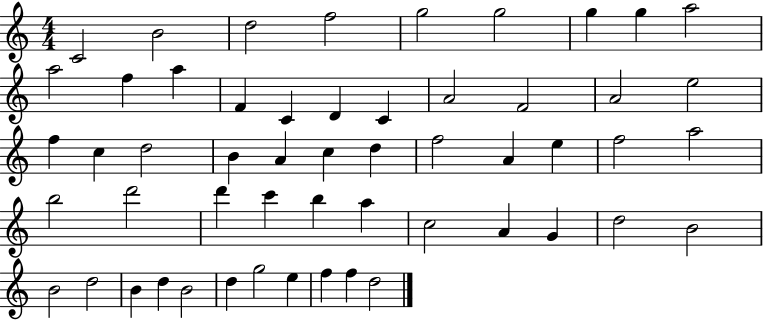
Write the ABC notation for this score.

X:1
T:
M:4/4
L:1/8
K:C
C4 B4 | d4 f4 | g4 g4 | g2 g2 a4 |
a4 f2 a2 | F2 C2 D2 C2 | A4 F4 | A4 e4 |
f2 c2 d4 | B2 A2 c2 d2 | f4 A2 e2 | f4 a4 |
b4 d'4 | d'2 c'2 b2 a2 | c4 A2 G2 | d4 B4 |
B4 d4 | B2 d2 B4 | d2 g4 e2 | f2 f2 d4 |]